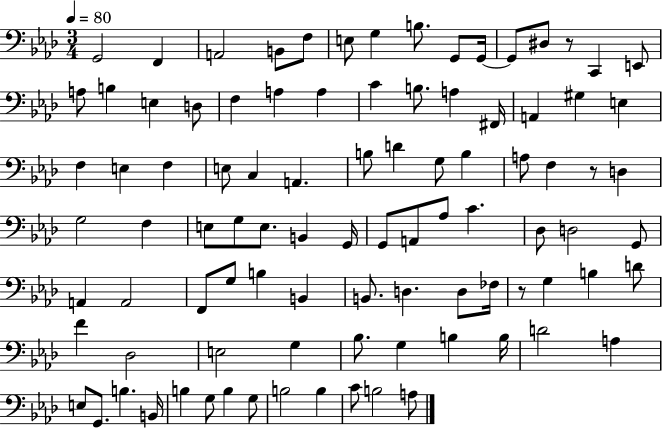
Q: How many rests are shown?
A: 3